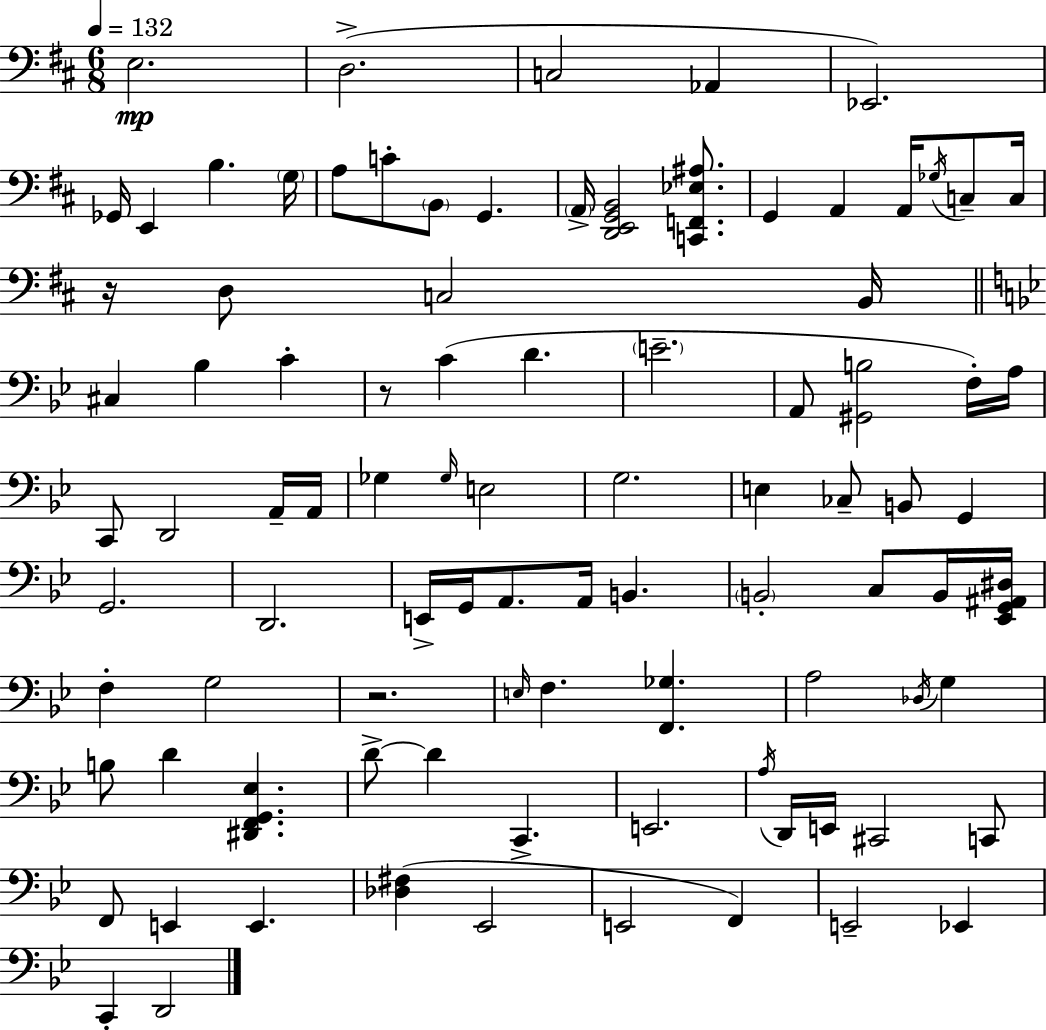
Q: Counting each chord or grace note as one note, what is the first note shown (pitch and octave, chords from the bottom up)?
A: E3